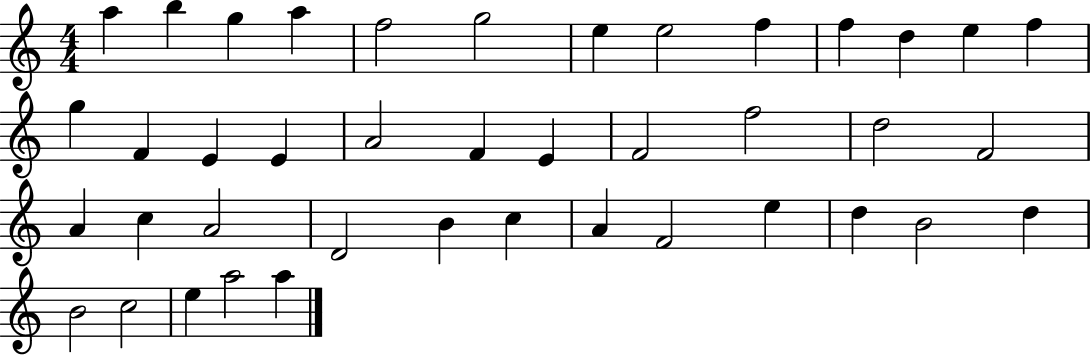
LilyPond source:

{
  \clef treble
  \numericTimeSignature
  \time 4/4
  \key c \major
  a''4 b''4 g''4 a''4 | f''2 g''2 | e''4 e''2 f''4 | f''4 d''4 e''4 f''4 | \break g''4 f'4 e'4 e'4 | a'2 f'4 e'4 | f'2 f''2 | d''2 f'2 | \break a'4 c''4 a'2 | d'2 b'4 c''4 | a'4 f'2 e''4 | d''4 b'2 d''4 | \break b'2 c''2 | e''4 a''2 a''4 | \bar "|."
}